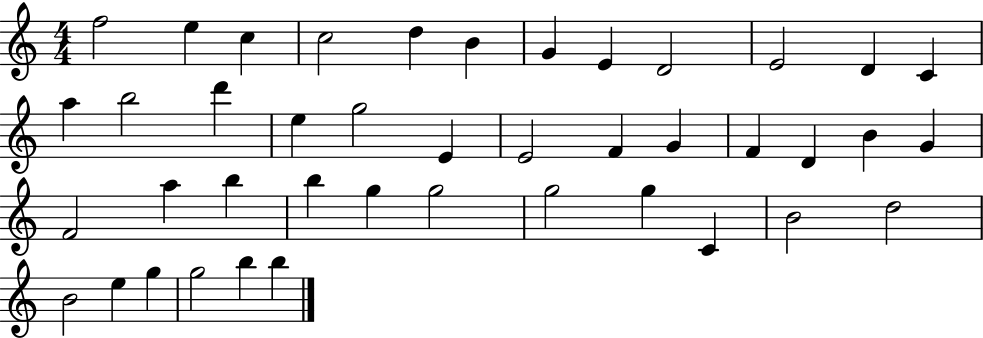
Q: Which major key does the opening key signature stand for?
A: C major